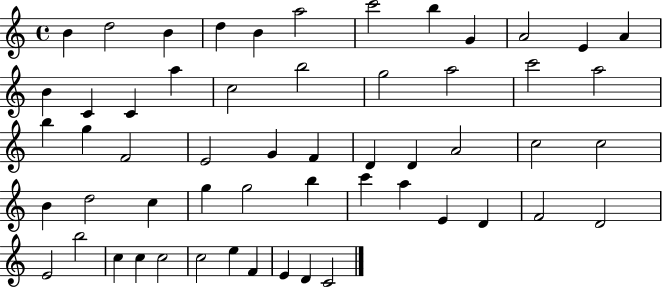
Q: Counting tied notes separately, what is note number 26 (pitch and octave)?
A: E4